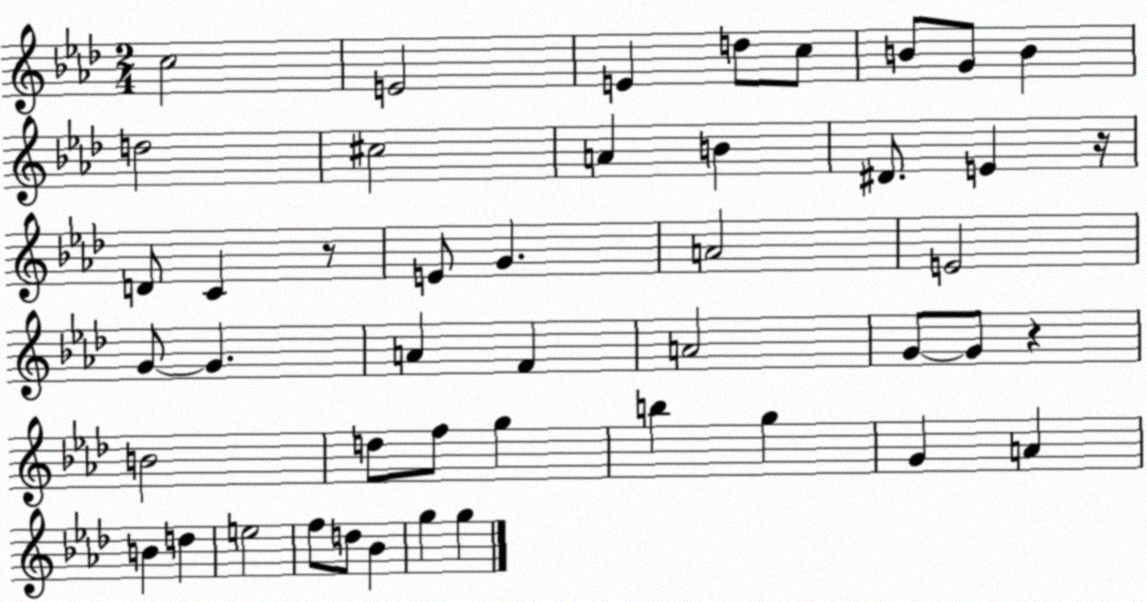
X:1
T:
M:2/4
L:1/8
K:Ab
c4 | =E4 | =E2 =d c | =B G =B2 |
=d4 | ^c4 | =A2 =B2 | ^D3/2 =E2 z/2 |
=D C2 z | =E G3 | =A4 | =E4 |
G- G3 | =A2 F2 | =A4 | G- G z2 |
=B4 | =d f g2 | =b2 g2 | G2 =A2 |
=B2 =d2 | =e4 | f =d B2 | g2 g2 |]